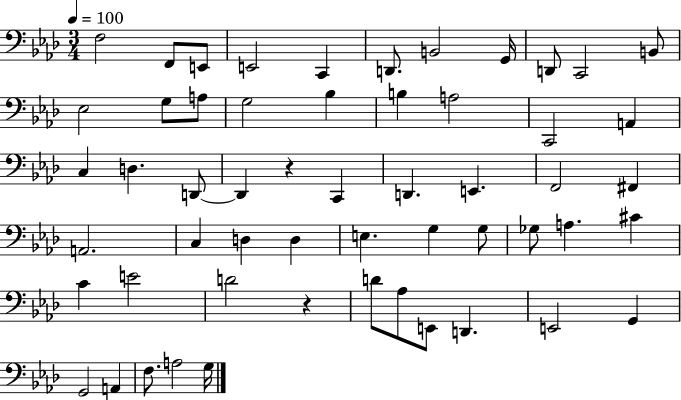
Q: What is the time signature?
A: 3/4